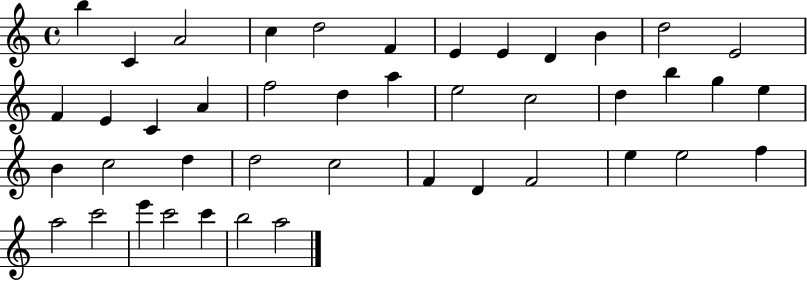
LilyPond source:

{
  \clef treble
  \time 4/4
  \defaultTimeSignature
  \key c \major
  b''4 c'4 a'2 | c''4 d''2 f'4 | e'4 e'4 d'4 b'4 | d''2 e'2 | \break f'4 e'4 c'4 a'4 | f''2 d''4 a''4 | e''2 c''2 | d''4 b''4 g''4 e''4 | \break b'4 c''2 d''4 | d''2 c''2 | f'4 d'4 f'2 | e''4 e''2 f''4 | \break a''2 c'''2 | e'''4 c'''2 c'''4 | b''2 a''2 | \bar "|."
}